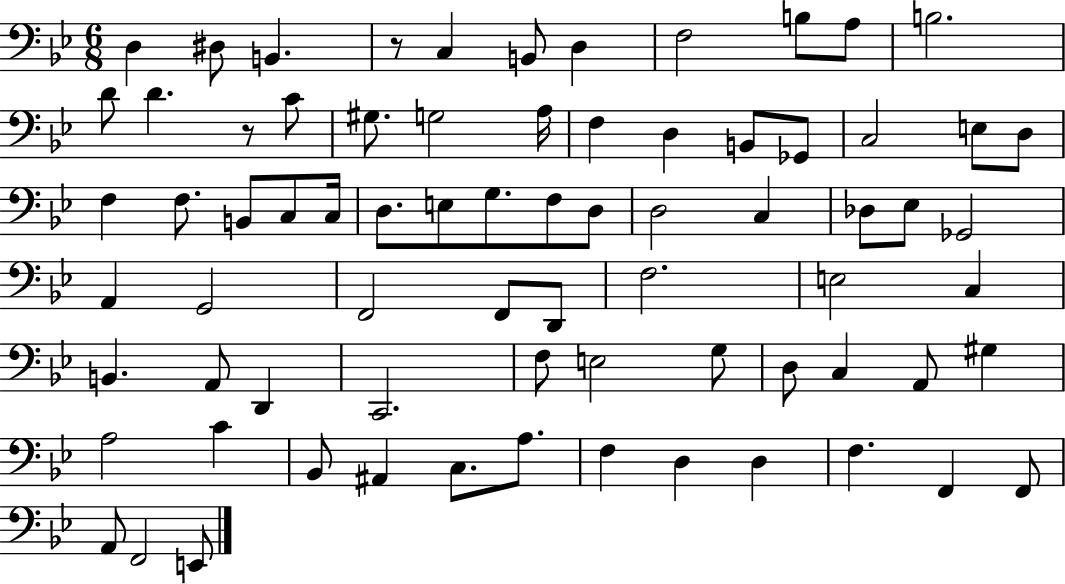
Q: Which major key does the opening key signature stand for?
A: Bb major